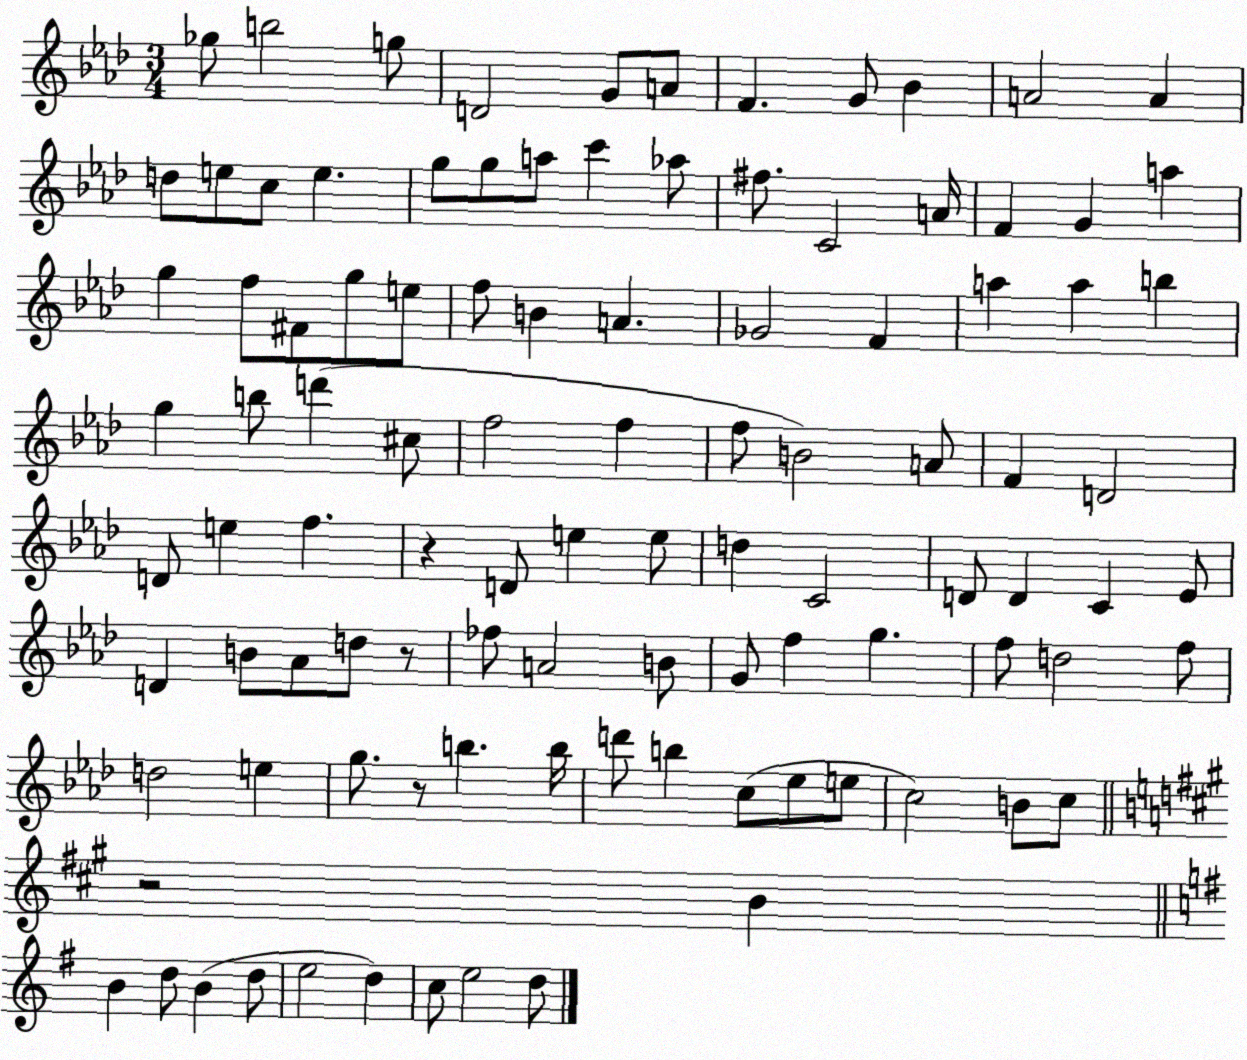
X:1
T:
M:3/4
L:1/8
K:Ab
_g =b4 =g | =D4 G =A | F3 G B2 | =A4 =A2 |
=d =e c =e3 | g g =a c'2 _a | ^f3/2 C4 =A/2 | F2 G2 =a2 |
g2 f ^F g =e | f =B2 =A3 | _G4 F2 | =a2 =a2 =b2 |
g2 =b (=d'2 ^c | f4 f2 | f =B4) =A | F2 =D4 |
=D =e2 f3 | z2 =D =e2 =e | =d2 C4 | =D =D2 C2 E |
=D2 =B A =d z | _f =A4 =B | G f2 g3 | f =d4 f |
=d4 =e2 | g3/2 z =b3 =b/2 | =d' =b2 (c e =e | c4) =B c ||
K:A
z4 B2 ||
K:G
B2 d (B2 d | e4 d2) | c e4 d |]